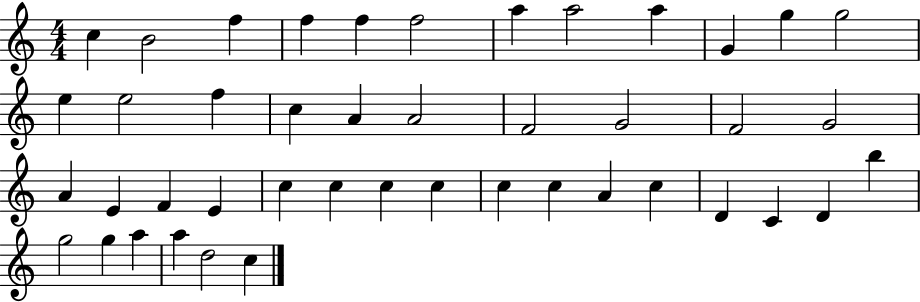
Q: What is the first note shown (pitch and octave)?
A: C5